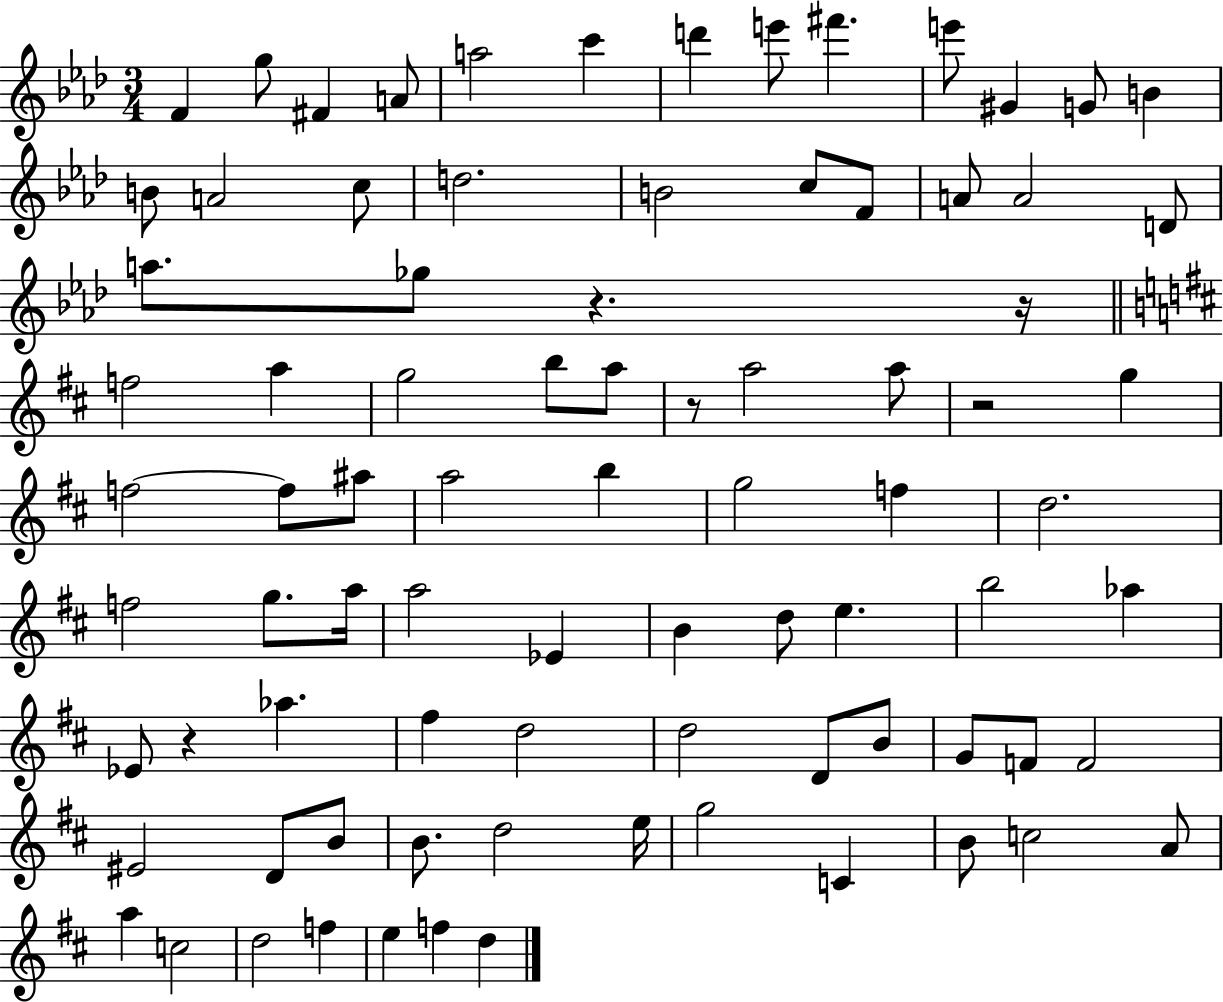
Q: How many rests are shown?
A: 5